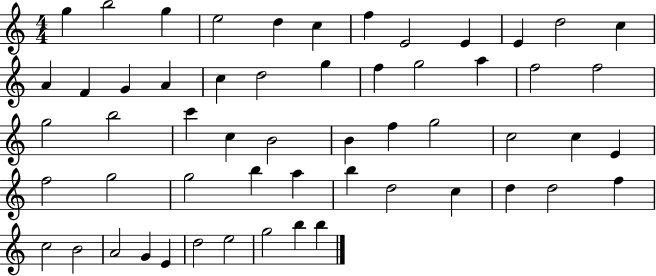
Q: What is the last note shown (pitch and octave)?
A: B5